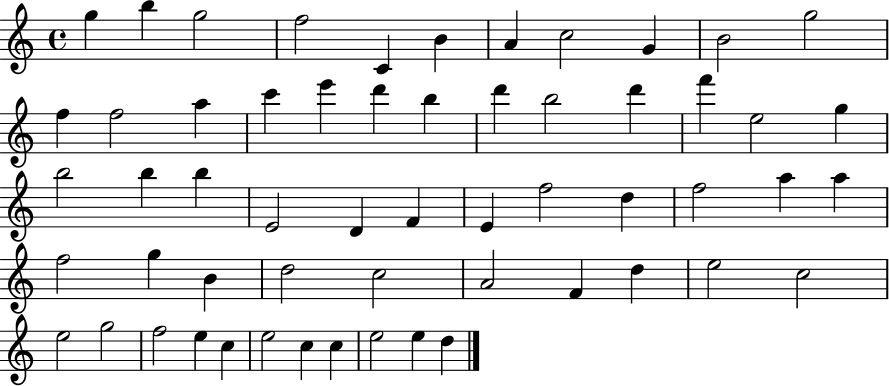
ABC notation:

X:1
T:
M:C
L:1/8
K:C
g2 b2 g4 | f4 C2 B2 | A2 c4 G2 | B4 g4 |
f2 f4 a2 | c'2 e'2 d'2 b2 | d'2 b4 d'2 | f'2 e4 g2 |
b4 b2 b2 | E4 D2 F2 | E2 f4 d2 | f4 a2 a2 |
f4 g2 B2 | d4 c4 | A4 F2 d2 | e4 c4 |
e4 g4 | f4 e2 c2 | e4 c2 c2 | e4 e2 d2 |]